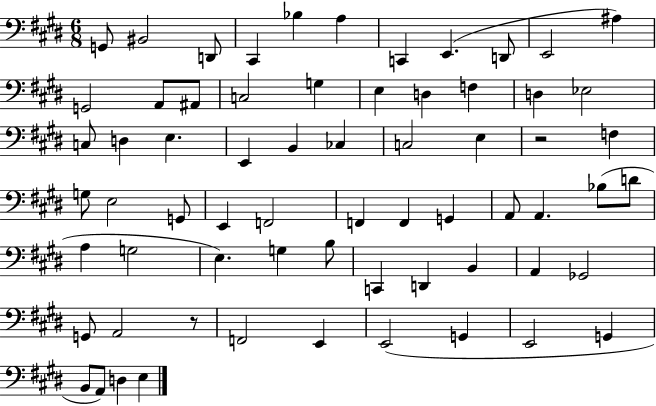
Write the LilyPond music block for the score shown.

{
  \clef bass
  \numericTimeSignature
  \time 6/8
  \key e \major
  g,8 bis,2 d,8 | cis,4 bes4 a4 | c,4 e,4.( d,8 | e,2 ais4) | \break g,2 a,8 ais,8 | c2 g4 | e4 d4 f4 | d4 ees2 | \break c8 d4 e4. | e,4 b,4 ces4 | c2 e4 | r2 f4 | \break g8 e2 g,8 | e,4 f,2 | f,4 f,4 g,4 | a,8 a,4. bes8( d'8 | \break a4 g2 | e4.) g4 b8 | c,4 d,4 b,4 | a,4 ges,2 | \break g,8 a,2 r8 | f,2 e,4 | e,2( g,4 | e,2 g,4 | \break b,8 a,8) d4 e4 | \bar "|."
}